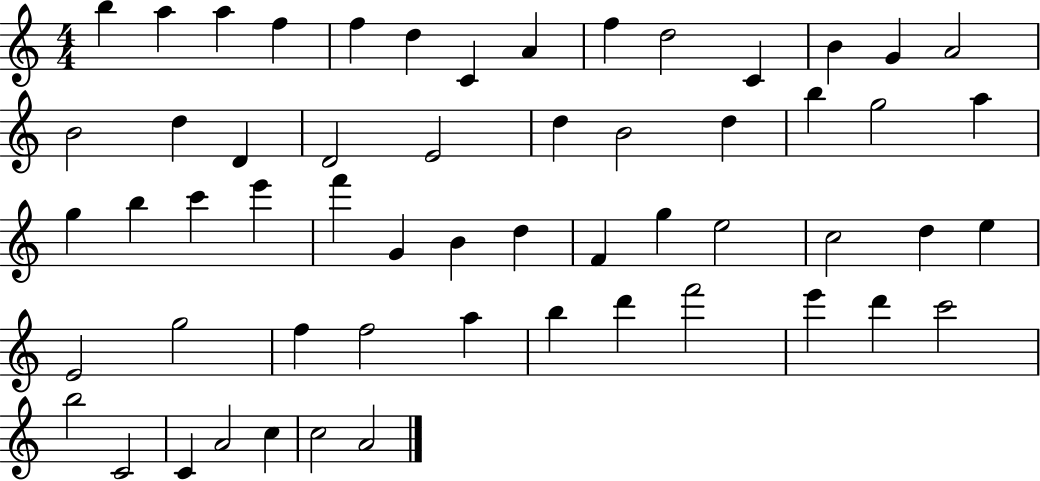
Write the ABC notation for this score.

X:1
T:
M:4/4
L:1/8
K:C
b2 a2 a2 f2 | f2 d2 C2 A2 | f2 d4 C2 | B2 G2 A4 |
B4 d2 D2 | D4 E4 | d2 B4 d2 | b2 g4 a2 |
g2 b2 c'2 e'2 | f'2 G2 B2 d2 | F2 g2 e4 | c4 d2 e2 |
E4 g4 | f2 f4 a2 | b2 d'2 f'4 | e'2 d'2 c'4 |
b4 C4 | C2 A4 c2 | c4 A4 |]